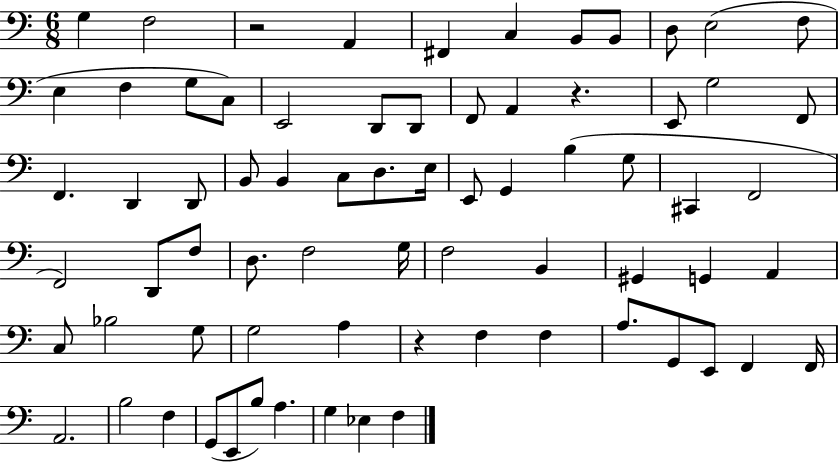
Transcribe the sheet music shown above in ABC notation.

X:1
T:
M:6/8
L:1/8
K:C clef=bass
G,2 F,4 | z4 A,,2 | ^F,,2 C,2 B,, B,, | D, (E,4 F, |
E,2 F,2 G, C,) | E,,4 D,, D,, | F,, A,,2 z3 | E,, G,4 F,, |
F,,3 D,,2 D,, | B,, B,,2 C, D,3/2 E,/2 | E,, G,,2 (B,2 G, | ^C,,2 F,,4 |
F,,4) D,, F, | D,3/2 F,4 G,/2 | F,4 B,,2 | ^G,,2 =G,,2 A,,2 |
C, _B,4 G, | G,4 A,2 | z2 F,2 F,2 | A,3/2 G,, E,, F,,2 F,,/2 |
A,,6 | B,4 F,2 | (G,, E,, B,) A,3 | G,2 _E,2 F,2 |]